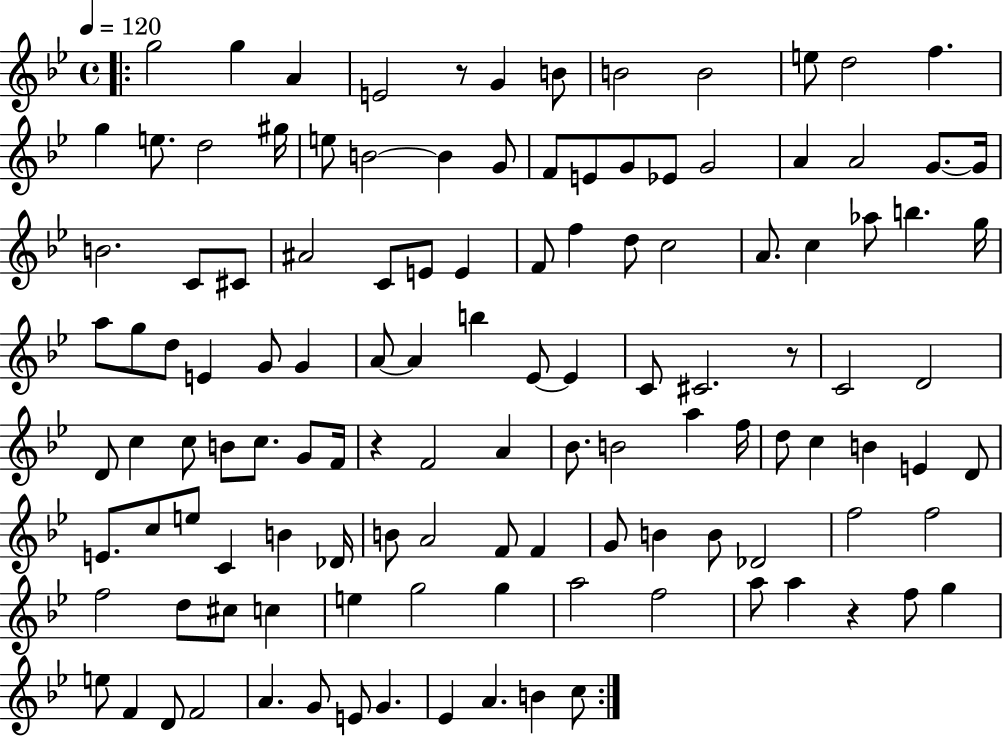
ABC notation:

X:1
T:
M:C
L:1/8
Q:1/4=120
K:Bb
|: g4 g2 A2 | =E4 z G2 =B | =B4 =B4 | =e d4 f3 |
g2 =e3/2 d4 ^g/2 | =e =B4- =B2 G | F =E G _E G4 | A2 A4 G3/2- G/2 |
=B6 C ^C | ^A4 C =E =E2 | F f2 d c4 | A3/2 c2 _a =b3 g/2 |
a g d =E2 G G2 | A- A2 =b2 E- E2 | C ^C6 z | C4 D4 |
D c2 c =B c3/2 G F/2 | z2 F4 A2 | B3/2 =B4 a2 f/2 | d c2 =B2 =E2 D |
=E3/2 c =e C2 =B2 _D/2 | =B A4 F F2 | G =B2 =B _D4 | f4 f4 |
f4 d ^c =c2 | =e2 g4 g2 | a4 f4 | a a2 z2 f g2 |
=e F2 D F4 | A3 G =E G3 | E2 A3 =B2 c :|